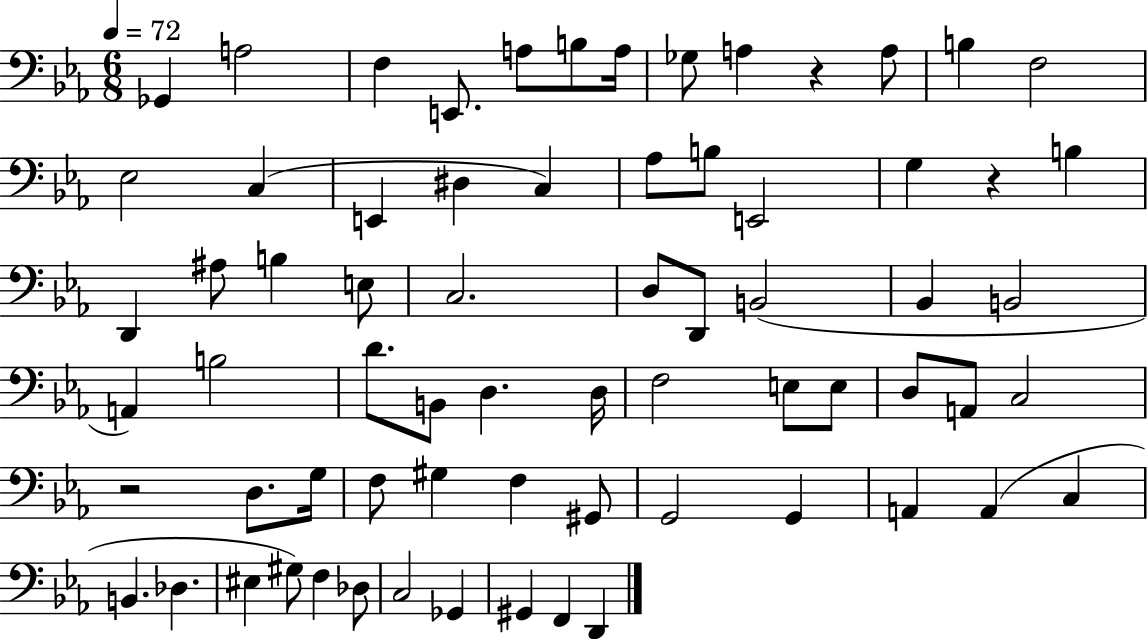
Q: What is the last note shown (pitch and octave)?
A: D2